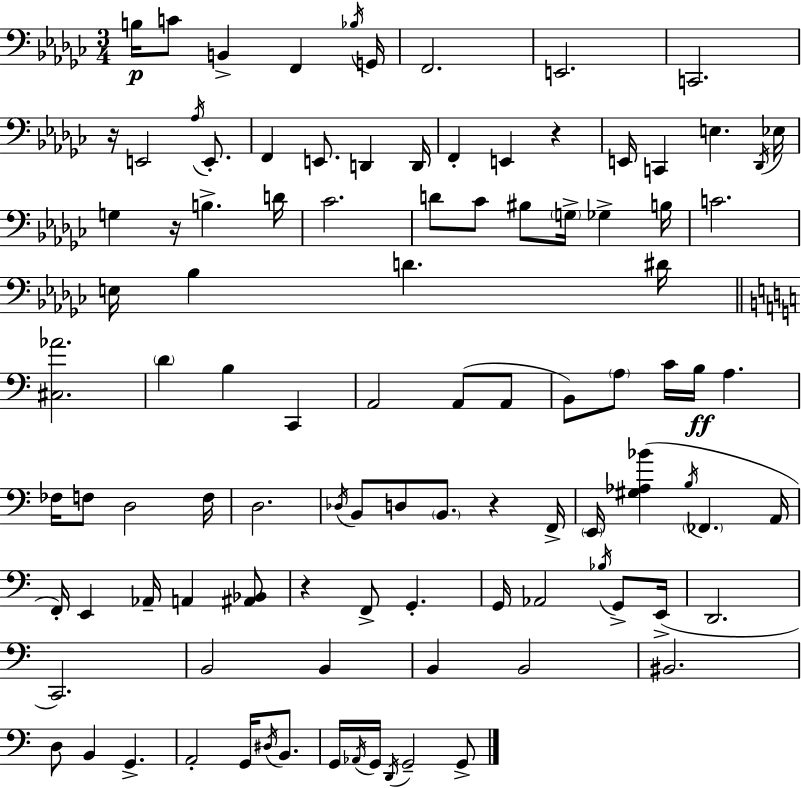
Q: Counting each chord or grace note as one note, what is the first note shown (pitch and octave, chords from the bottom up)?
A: B3